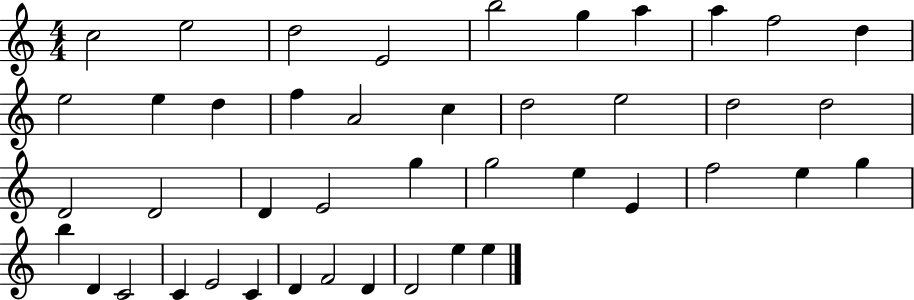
C5/h E5/h D5/h E4/h B5/h G5/q A5/q A5/q F5/h D5/q E5/h E5/q D5/q F5/q A4/h C5/q D5/h E5/h D5/h D5/h D4/h D4/h D4/q E4/h G5/q G5/h E5/q E4/q F5/h E5/q G5/q B5/q D4/q C4/h C4/q E4/h C4/q D4/q F4/h D4/q D4/h E5/q E5/q